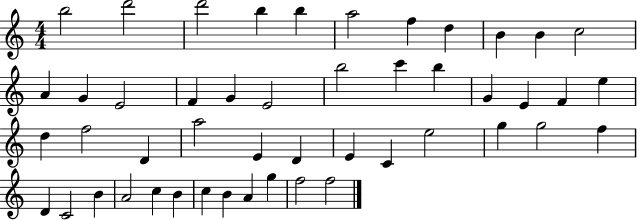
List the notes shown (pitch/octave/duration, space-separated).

B5/h D6/h D6/h B5/q B5/q A5/h F5/q D5/q B4/q B4/q C5/h A4/q G4/q E4/h F4/q G4/q E4/h B5/h C6/q B5/q G4/q E4/q F4/q E5/q D5/q F5/h D4/q A5/h E4/q D4/q E4/q C4/q E5/h G5/q G5/h F5/q D4/q C4/h B4/q A4/h C5/q B4/q C5/q B4/q A4/q G5/q F5/h F5/h